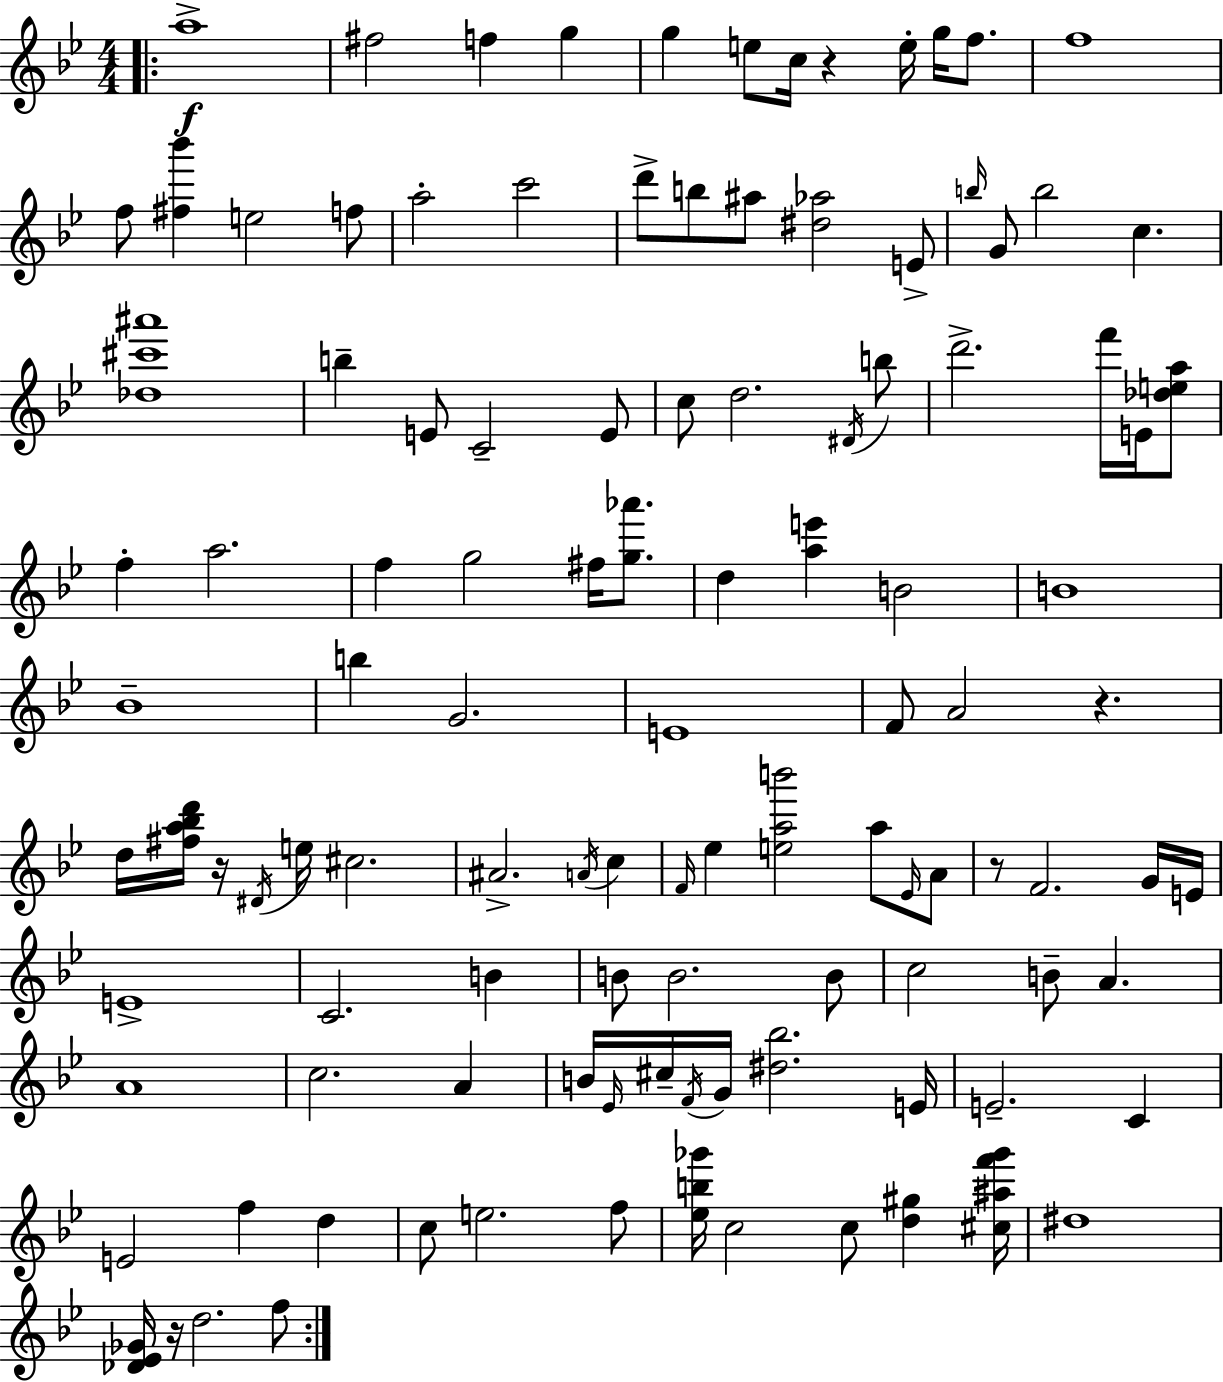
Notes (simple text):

A5/w F#5/h F5/q G5/q G5/q E5/e C5/s R/q E5/s G5/s F5/e. F5/w F5/e [F#5,Bb6]/q E5/h F5/e A5/h C6/h D6/e B5/e A#5/e [D#5,Ab5]/h E4/e {B5/s} G4/e B5/h C5/q. [Db5,C#6,A#6]/w B5/q E4/e C4/h E4/e C5/e D5/h. {D#4/s} B5/e D6/h. F6/s E4/s [Db5,E5,A5]/e F5/q A5/h. F5/q G5/h F#5/s [G5,Ab6]/e. D5/q [A5,E6]/q B4/h B4/w Bb4/w B5/q G4/h. E4/w F4/e A4/h R/q. D5/s [F#5,A5,Bb5,D6]/s R/s {D#4/s} E5/s C#5/h. A#4/h. {A4/s} C5/q {F4/s} Eb5/q [E5,A5,B6]/h A5/e {Eb4/s} A4/e R/e F4/h. G4/s E4/s E4/w C4/h. B4/q B4/e B4/h. B4/e C5/h B4/e A4/q. A4/w C5/h. A4/q B4/s {Eb4/s} C#5/s {F4/s} G4/s [D#5,Bb5]/h. E4/s E4/h. C4/q E4/h F5/q D5/q C5/e E5/h. F5/e [Eb5,B5,Gb6]/s C5/h C5/e [D5,G#5]/q [C#5,A#5,F6,Gb6]/s D#5/w [Db4,Eb4,Gb4]/s R/s D5/h. F5/e